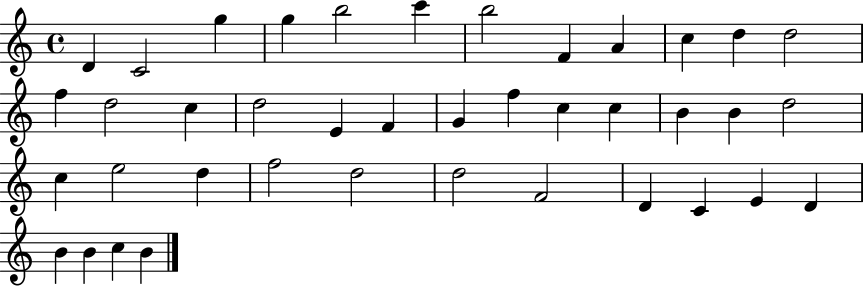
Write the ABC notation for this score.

X:1
T:
M:C
L:1/8
K:C
D2 C4 g2 | g2 b4 c'2 | b4 F2 A2 | c2 d2 d4 |
f2 d4 c2 | d4 E2 F2 | G2 f2 c2 c2 | B2 B2 d4 |
c2 e4 d2 | f4 d4 | d4 F4 | D2 C2 E2 D2 |
B2 B2 c2 B2 |]